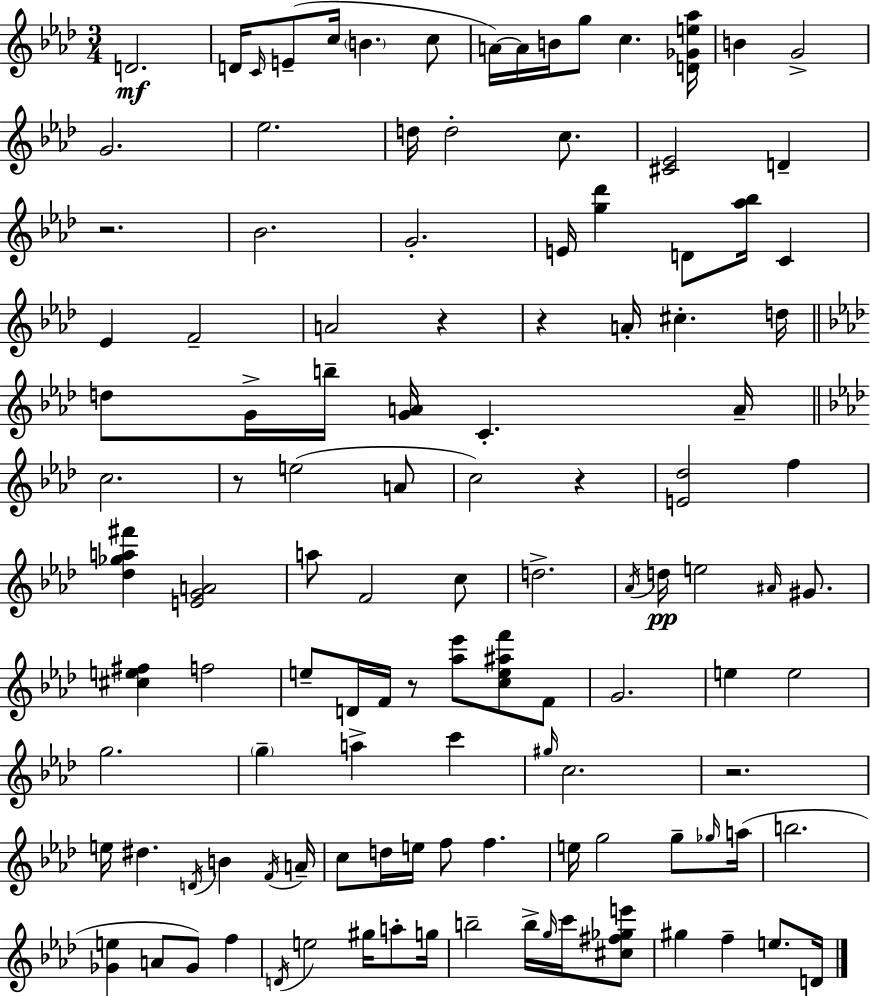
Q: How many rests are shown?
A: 7